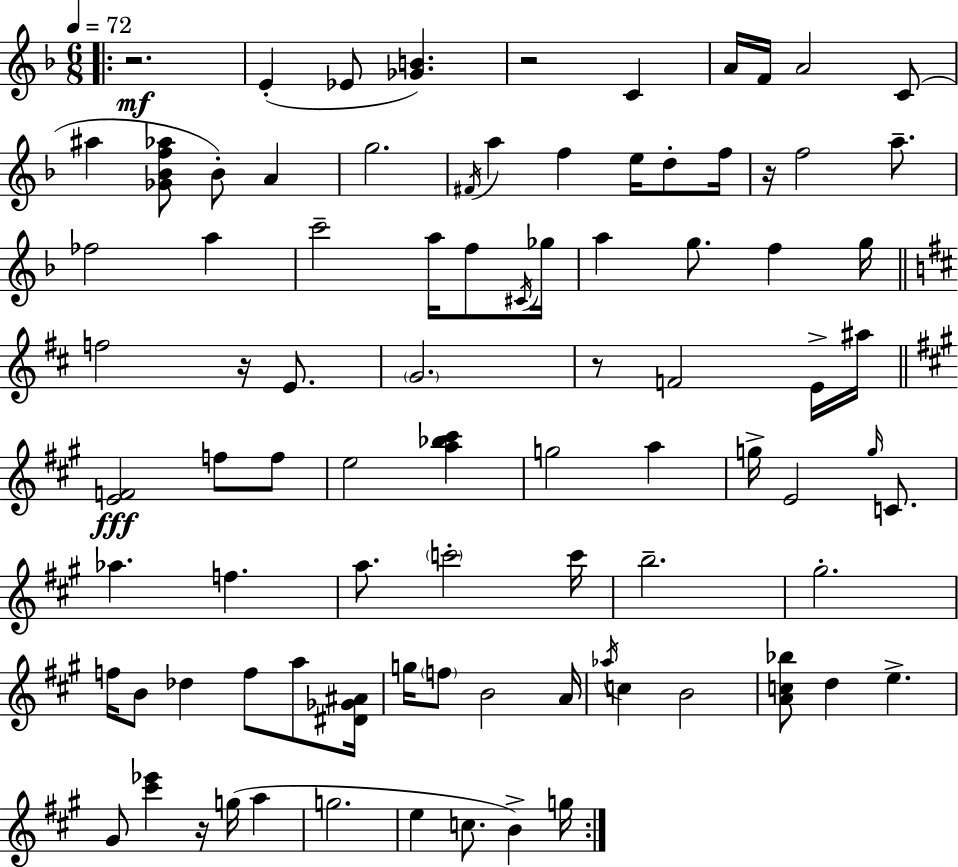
X:1
T:
M:6/8
L:1/8
Q:1/4=72
K:Dm
|: !mf!z6 | (.E2 _E [_G=B]3) | z4 C2 | A/2 F/2 A4 (C |
^a2 [_GBf_a] .B) =A2 | g6 | {/^F/2} a2 =f2 e/2 .d =f/2 | z/2 f4 !tenuto!a3/2 |
_f4 a2 | !tenuto!c'4 a/2 f {/^C/2} _g/2 | a2 g3/2 f2 g/2 ||
K:Bm
=f4 z/2 E3/2 | G6 | z =F4 !accent!E/2 ^a/2 ||
K:A
!fff![E=F]4 =f =f | e4 [a_bc']2 | =g4 a2 | !accent!=g/2 E4 {=g/2} =C3/2 |
_a3 =f3 | a3/2 .=c'4 =c'/2 | !tenuto!b6 | .g6 |
=f/2 B _d2 =f a [^D_G^A]/2 | =g/2 =f B4 A/2 | {/_a/2} =c2 B4 | [A=c_b] d2 !accent!e3 |
G [c'_e']2 z/2 (=g/2 a2 | =g6 | e2 =c3/2 !accent!B2) =g/2 :|